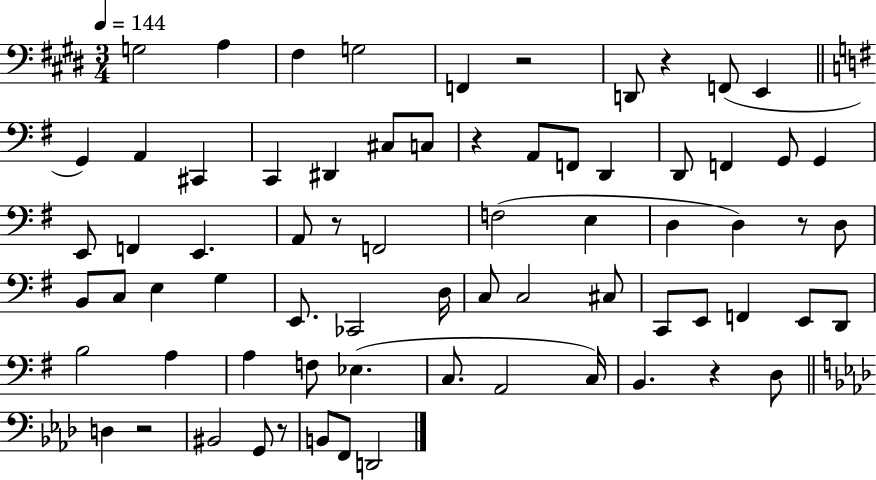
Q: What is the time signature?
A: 3/4